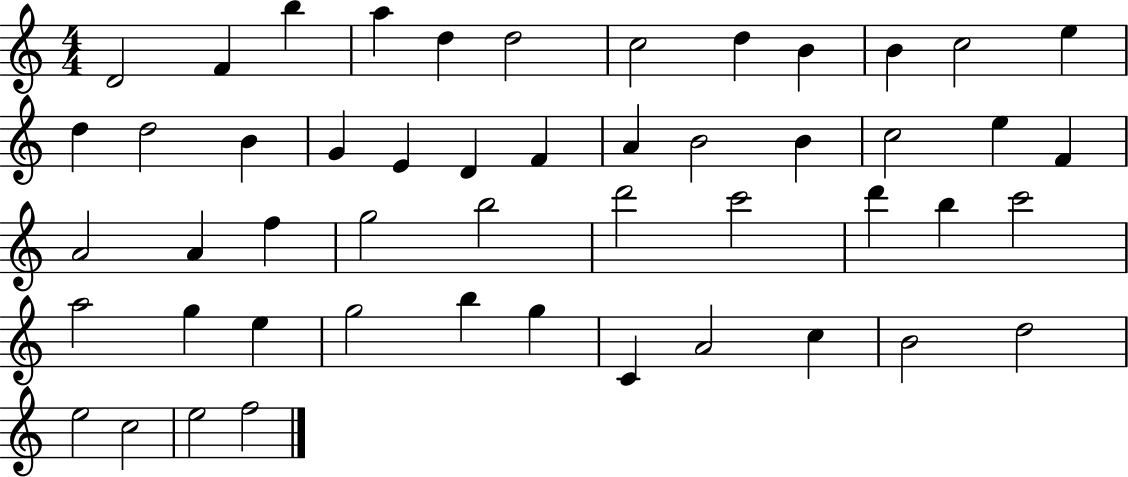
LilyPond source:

{
  \clef treble
  \numericTimeSignature
  \time 4/4
  \key c \major
  d'2 f'4 b''4 | a''4 d''4 d''2 | c''2 d''4 b'4 | b'4 c''2 e''4 | \break d''4 d''2 b'4 | g'4 e'4 d'4 f'4 | a'4 b'2 b'4 | c''2 e''4 f'4 | \break a'2 a'4 f''4 | g''2 b''2 | d'''2 c'''2 | d'''4 b''4 c'''2 | \break a''2 g''4 e''4 | g''2 b''4 g''4 | c'4 a'2 c''4 | b'2 d''2 | \break e''2 c''2 | e''2 f''2 | \bar "|."
}